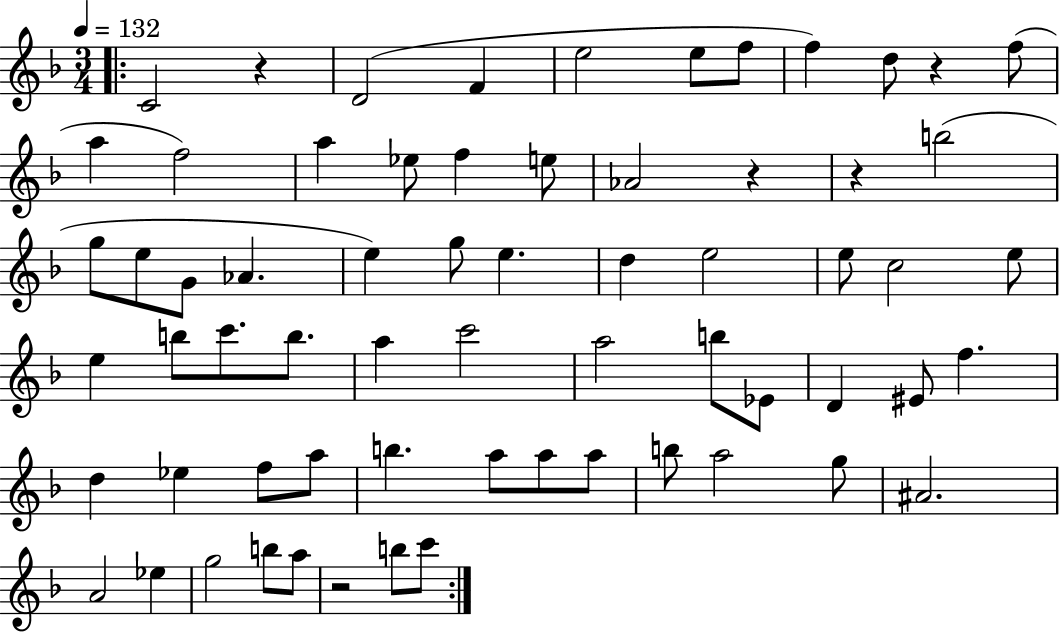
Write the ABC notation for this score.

X:1
T:
M:3/4
L:1/8
Q:1/4=132
K:F
|: C4 z2 | (D4 F2 | e4 e f | f2) d z2 (f |
a2 f4) | a2 _e f2 =e | _A4 z2 | z2 (=b4 |
g e G _A3 | e2) g e3 | d2 e4 | e c4 e |
e2 =b c'3/2 =b3/2 | a2 c'4 | a4 =b _E | D2 ^E f3 |
d2 _e2 f a | =b3 a a a | =b a4 g | ^A6 |
A4 _e2 | g4 =b a | z4 =b c' :|